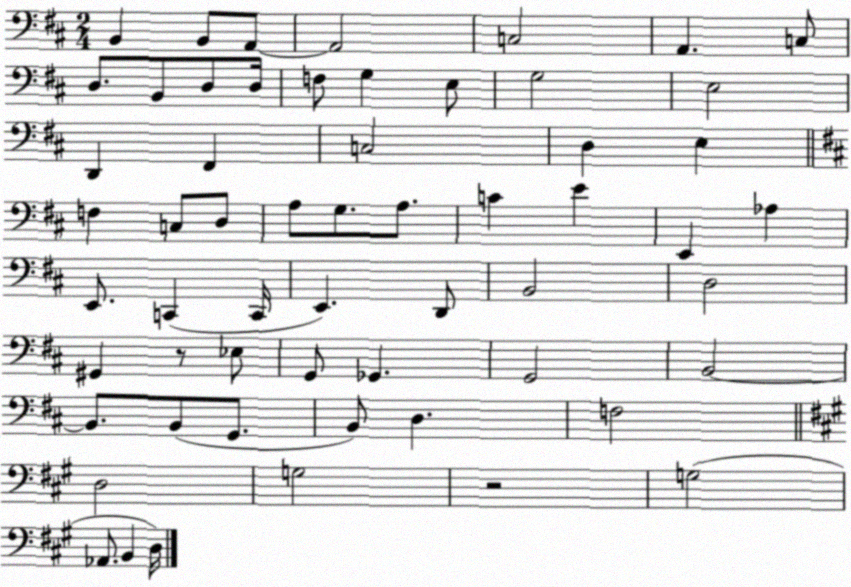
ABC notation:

X:1
T:
M:2/4
L:1/8
K:D clef=bass
B,,2 B,, A,,- | A,,4 | =C,4 | A,,3 =C, |
D,3/2 B,, D, D,/2 | =F, G,2 E, | G,4 | E,4 |
D,,2 F,,2 | =C,4 | D,2 E,2 ||
K:D clef=bass
=F,2 =C, D, | A, G,3/2 A,3/2 | =C2 E2 | E,,2 _A,2 |
E,,3/2 (=C,,2 =C,,/2 | E,,3) D,, | B,,4 | D,4 |
^G,,2 z _E, | G,, _G,,3 | G,,4 | B,,4- |
B,,3/2 (B,, G,,3/2 | B,,) D,3 | =F,4 ||
K:A clef=bass
D,4 | =G,4 | z4 | (=G,4 |
_A,,3/2 B,,2 D,/2) |]